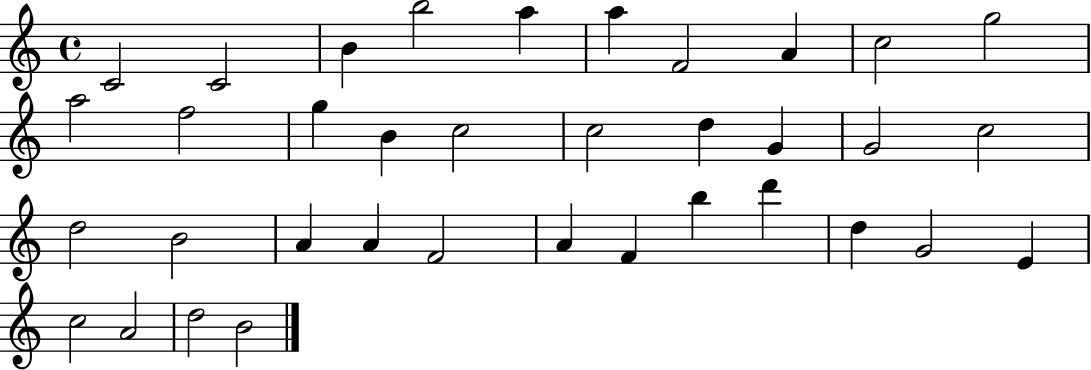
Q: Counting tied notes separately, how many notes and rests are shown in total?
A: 36